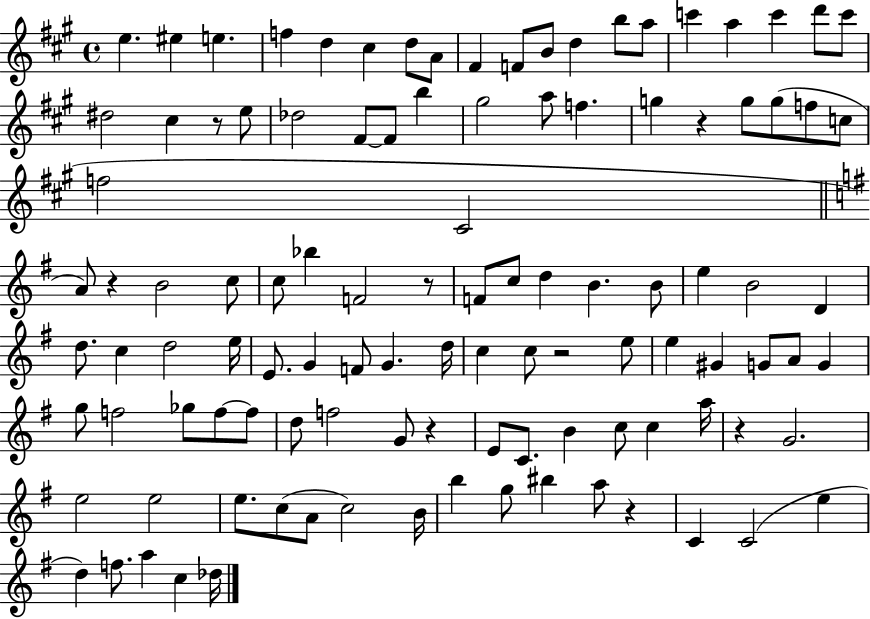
{
  \clef treble
  \time 4/4
  \defaultTimeSignature
  \key a \major
  e''4. eis''4 e''4. | f''4 d''4 cis''4 d''8 a'8 | fis'4 f'8 b'8 d''4 b''8 a''8 | c'''4 a''4 c'''4 d'''8 c'''8 | \break dis''2 cis''4 r8 e''8 | des''2 fis'8~ fis'8 b''4 | gis''2 a''8 f''4. | g''4 r4 g''8 g''8( f''8 c''8 | \break f''2 cis'2 | \bar "||" \break \key e \minor a'8) r4 b'2 c''8 | c''8 bes''4 f'2 r8 | f'8 c''8 d''4 b'4. b'8 | e''4 b'2 d'4 | \break d''8. c''4 d''2 e''16 | e'8. g'4 f'8 g'4. d''16 | c''4 c''8 r2 e''8 | e''4 gis'4 g'8 a'8 g'4 | \break g''8 f''2 ges''8 f''8~ f''8 | d''8 f''2 g'8 r4 | e'8 c'8. b'4 c''8 c''4 a''16 | r4 g'2. | \break e''2 e''2 | e''8. c''8( a'8 c''2) b'16 | b''4 g''8 bis''4 a''8 r4 | c'4 c'2( e''4 | \break d''4) f''8. a''4 c''4 des''16 | \bar "|."
}